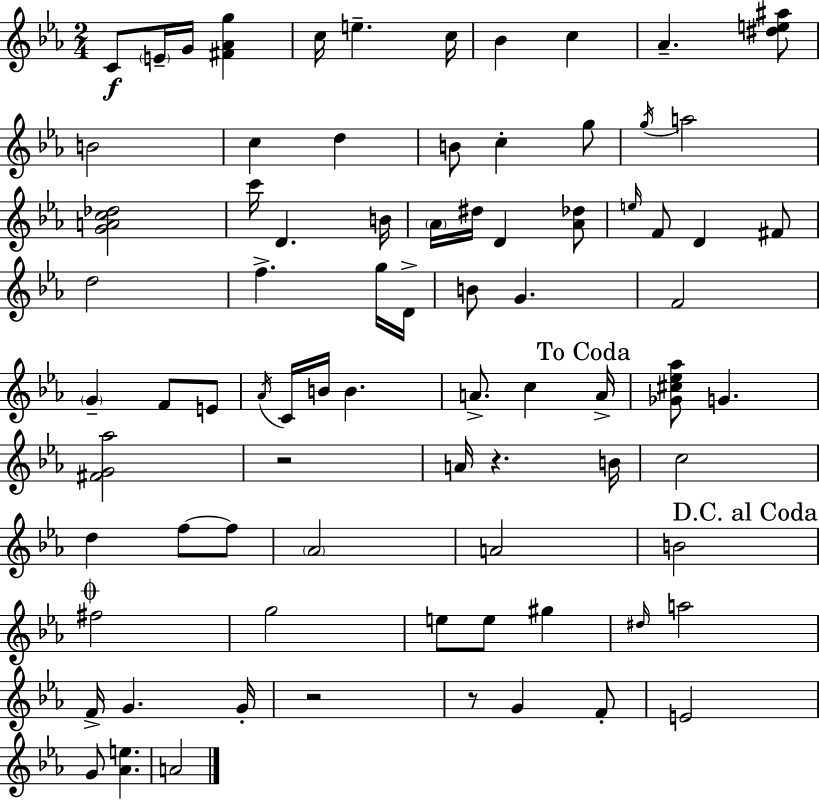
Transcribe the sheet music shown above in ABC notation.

X:1
T:
M:2/4
L:1/8
K:Eb
!f!C !tenuto!=E/2 G/2 [^FAg]2 | c/2 !tenuto!=e3 c/2 | B2 c2 | !tenuto!A3 [^d=e^a] |
=B4 | c2 d2 | =B .c2 g | {/g/2} =a4 |
[G=Ac_d]4 | c'/2 D3 =B/2 | A/2 ^d/2 =D2 [A_d] | {=e/2} F D2 ^F |
d4 | !accent!f3 g/2 !accent!D/2 | =B G3 | F4 |
!tenuto!G2 F =E | {/A/2} C/2 =B/2 =B3 | !accent!=A3/2 c2 !accent!=A/2 "^To Coda"| [_G^cea] =G3 |
[^FGa]4 | z4 | =A/2 z3 =B/2 | c4 |
d2 f- f | A4 | =A4 | =B4 "^D.C. al Coda"|
!coda!^f4 | g4 | =e =e ^g2 | {^d/2} =a4 |
!accent!F/2 G3 .G/2 | z4 | z G2 .F | =E4 |
G [A=e]3 | =A4 |]